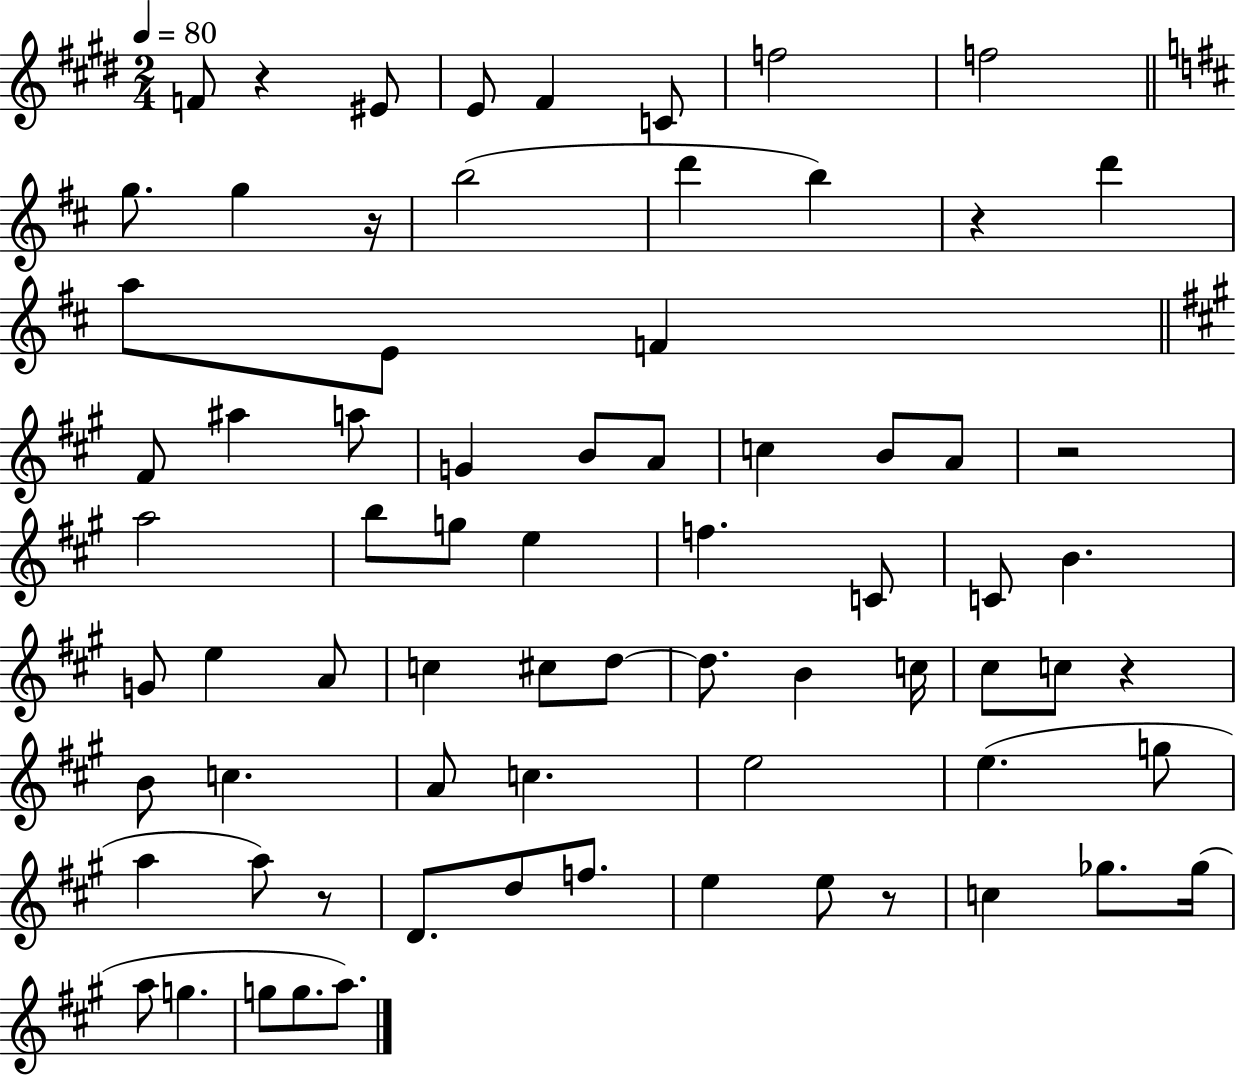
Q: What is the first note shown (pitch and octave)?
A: F4